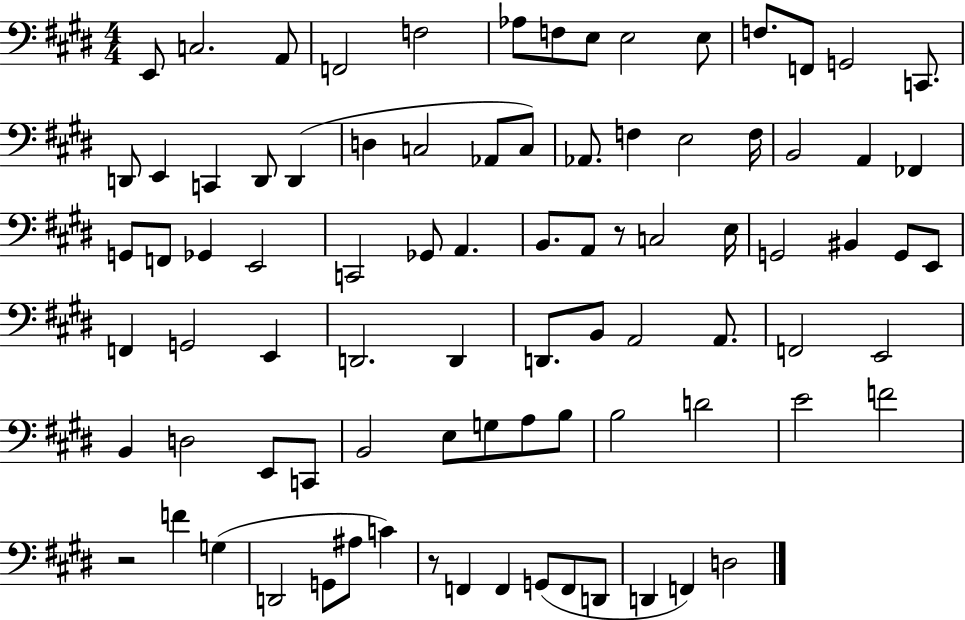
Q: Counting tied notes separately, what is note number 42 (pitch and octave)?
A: G2